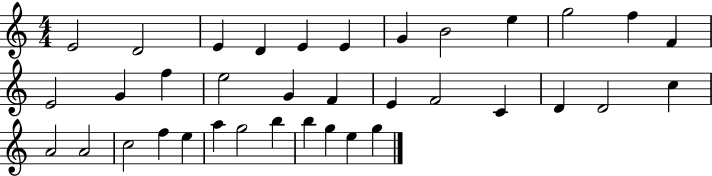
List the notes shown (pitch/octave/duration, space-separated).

E4/h D4/h E4/q D4/q E4/q E4/q G4/q B4/h E5/q G5/h F5/q F4/q E4/h G4/q F5/q E5/h G4/q F4/q E4/q F4/h C4/q D4/q D4/h C5/q A4/h A4/h C5/h F5/q E5/q A5/q G5/h B5/q B5/q G5/q E5/q G5/q